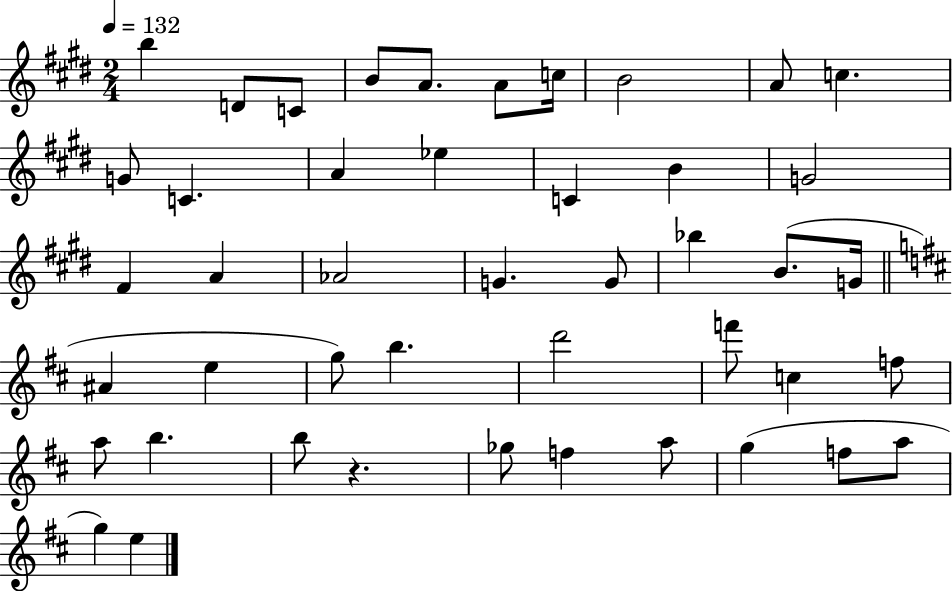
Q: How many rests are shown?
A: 1